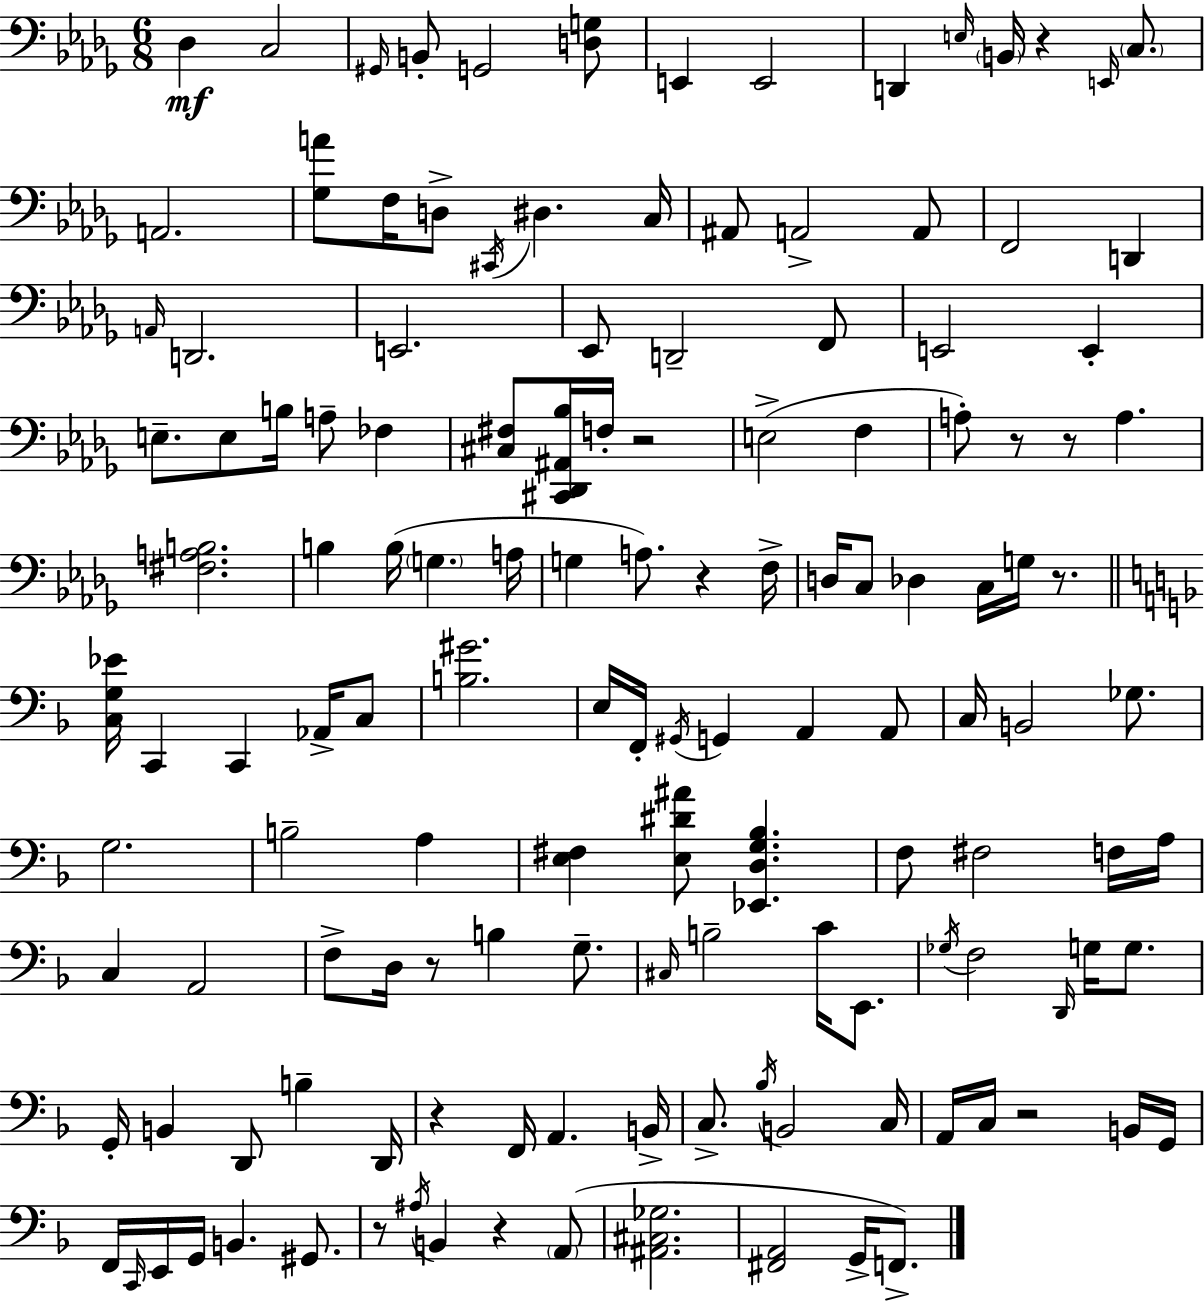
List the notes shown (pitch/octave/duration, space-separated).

Db3/q C3/h {G#2/s} B2/e G2/h [D3,G3]/e E2/q E2/h D2/q {E3/s} B2/s R/q {E2/s} C3/e. A2/h. [Gb3,A4]/e F3/s D3/e {C#2/s} D#3/q. C3/s A#2/e A2/h A2/e F2/h D2/q {A2/s} D2/h. E2/h. Eb2/e D2/h F2/e E2/h E2/q E3/e. E3/e B3/s A3/e Fb3/q [C#3,F#3]/e [C#2,Db2,A#2,Bb3]/s F3/s R/h E3/h F3/q A3/e R/e R/e A3/q. [F#3,A3,B3]/h. B3/q B3/s G3/q. A3/s G3/q A3/e. R/q F3/s D3/s C3/e Db3/q C3/s G3/s R/e. [C3,G3,Eb4]/s C2/q C2/q Ab2/s C3/e [B3,G#4]/h. E3/s F2/s {G#2/s} G2/q A2/q A2/e C3/s B2/h Gb3/e. G3/h. B3/h A3/q [E3,F#3]/q [E3,D#4,A#4]/e [Eb2,D3,G3,Bb3]/q. F3/e F#3/h F3/s A3/s C3/q A2/h F3/e D3/s R/e B3/q G3/e. {C#3/s} B3/h C4/s E2/e. {Gb3/s} F3/h {D2/s} G3/s G3/e. G2/s B2/q D2/e B3/q D2/s R/q F2/s A2/q. B2/s C3/e. {Bb3/s} B2/h C3/s A2/s C3/s R/h B2/s G2/s F2/s {C2/s} E2/s G2/s B2/q. G#2/e. R/e {A#3/s} B2/q R/q A2/e [A#2,C#3,Gb3]/h. [F#2,A2]/h G2/s F2/e.